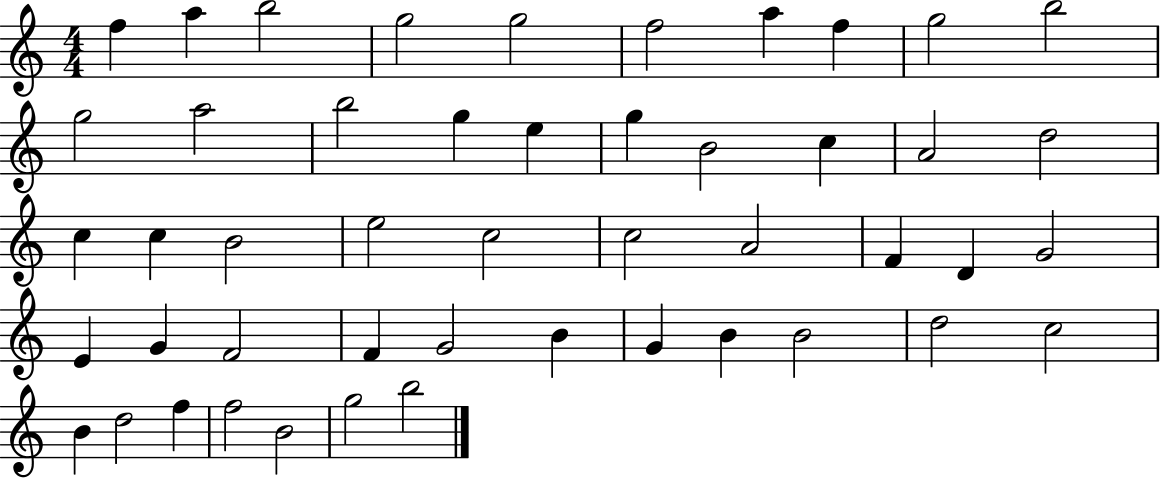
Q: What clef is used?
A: treble